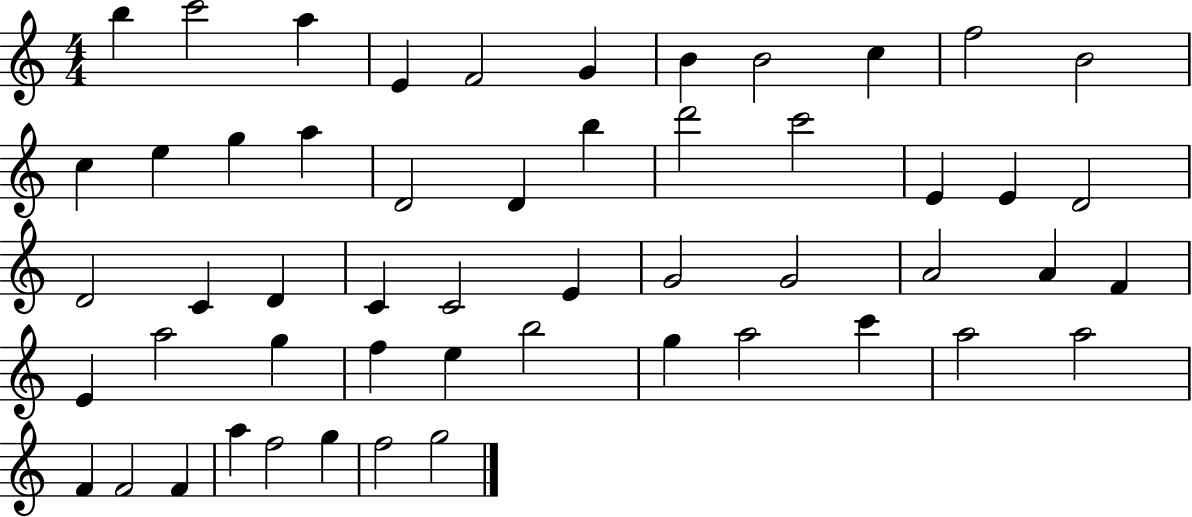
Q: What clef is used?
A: treble